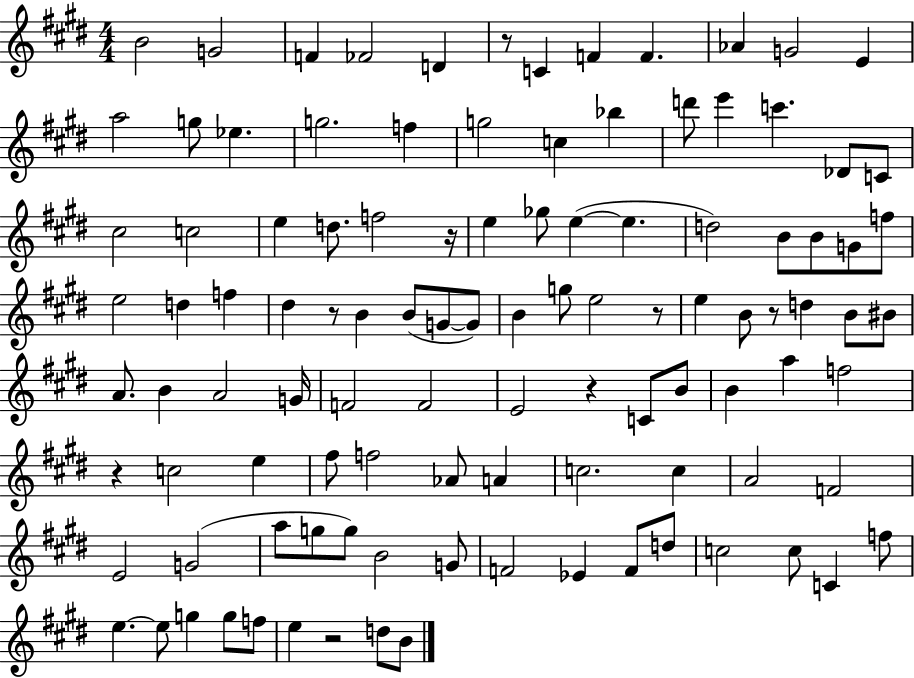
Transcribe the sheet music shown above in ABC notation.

X:1
T:
M:4/4
L:1/8
K:E
B4 =G4 | =F2 _F4 =D2 | z =C2 =F2 =F3 | _A2 =G4 E2 |
a4 =g _e3 | =g6 =f2 | =g4 =c2 _b2 | =d' e'2 =c'3 _D =C |
c4 =c4 | e2 =d3/2 =f4 z/2 | e2 _g (e2- e3 | =d4) B B =G =f |
e4 =d2 =f2 | d2 z B2 (B =G- =G) | B2 =g e4 z | e2 B z =d2 B ^B |
A3/2 B2 A4 =G/2 | =F4 =F4 | E4 z2 =C B | B2 a2 =f4 |
z2 =c4 e2 | f =f4 _A =A2 | =c6 =c2 | A4 =F4 |
E4 (=G4 | a =g =g) B4 =G | =F4 _E2 =F =d | =c4 =c =C2 =f |
e3- e =g2 =g =f | e2 z4 =d B |]